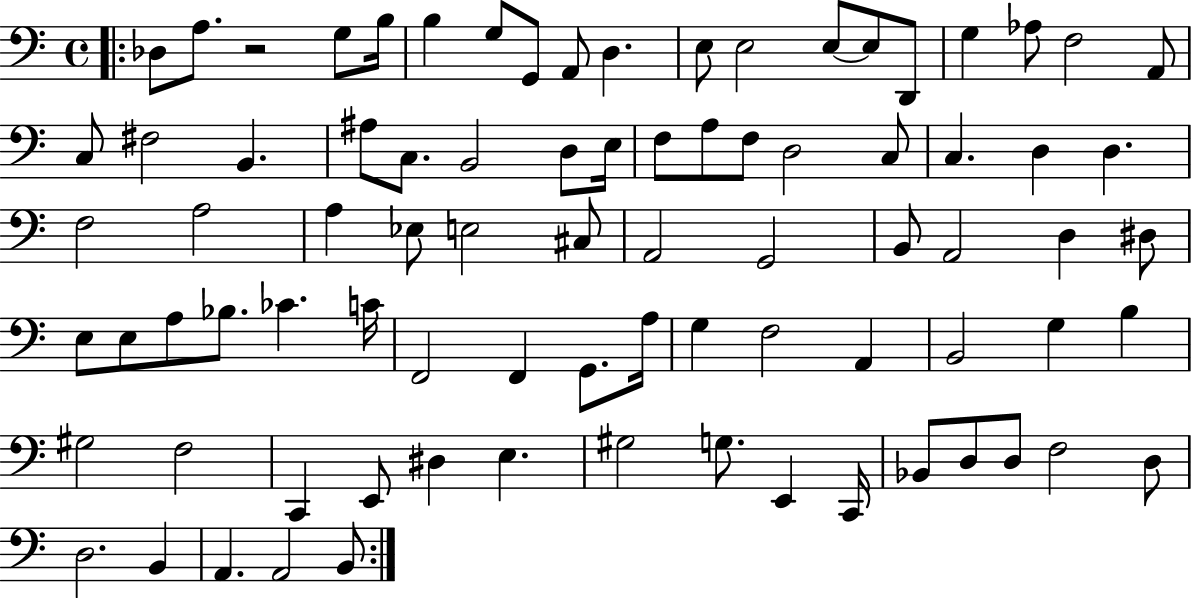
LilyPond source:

{
  \clef bass
  \time 4/4
  \defaultTimeSignature
  \key c \major
  \repeat volta 2 { \bar ".|:" des8 a8. r2 g8 b16 | b4 g8 g,8 a,8 d4. | e8 e2 e8~ e8 d,8 | g4 aes8 f2 a,8 | \break c8 fis2 b,4. | ais8 c8. b,2 d8 e16 | f8 a8 f8 d2 c8 | c4. d4 d4. | \break f2 a2 | a4 ees8 e2 cis8 | a,2 g,2 | b,8 a,2 d4 dis8 | \break e8 e8 a8 bes8. ces'4. c'16 | f,2 f,4 g,8. a16 | g4 f2 a,4 | b,2 g4 b4 | \break gis2 f2 | c,4 e,8 dis4 e4. | gis2 g8. e,4 c,16 | bes,8 d8 d8 f2 d8 | \break d2. b,4 | a,4. a,2 b,8 | }
}